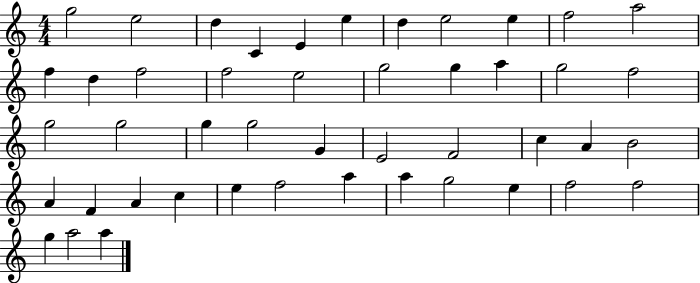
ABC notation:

X:1
T:
M:4/4
L:1/8
K:C
g4 e4 | d2 C2 E2 e2 | d2 e4 e2 | f4 a4 |
f2 d2 f4 | f4 e4 | g4 g2 a2 | g4 f4 |
g4 g4 | g2 g4 G2 | E4 F4 | c2 A2 B4 |
A2 F2 A2 c2 | e2 f4 a2 | a2 g4 e2 | f4 f4 |
g2 a4 a2 |]